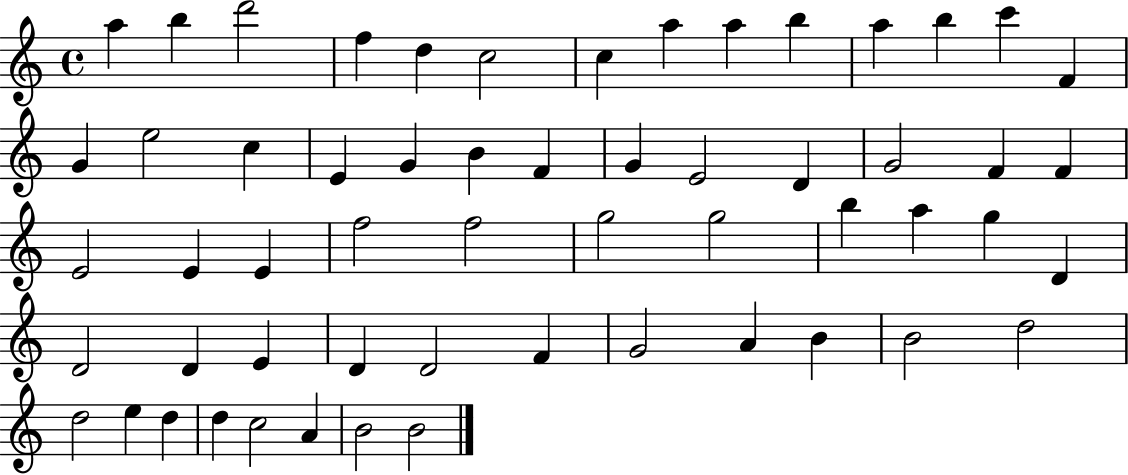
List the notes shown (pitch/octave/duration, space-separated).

A5/q B5/q D6/h F5/q D5/q C5/h C5/q A5/q A5/q B5/q A5/q B5/q C6/q F4/q G4/q E5/h C5/q E4/q G4/q B4/q F4/q G4/q E4/h D4/q G4/h F4/q F4/q E4/h E4/q E4/q F5/h F5/h G5/h G5/h B5/q A5/q G5/q D4/q D4/h D4/q E4/q D4/q D4/h F4/q G4/h A4/q B4/q B4/h D5/h D5/h E5/q D5/q D5/q C5/h A4/q B4/h B4/h